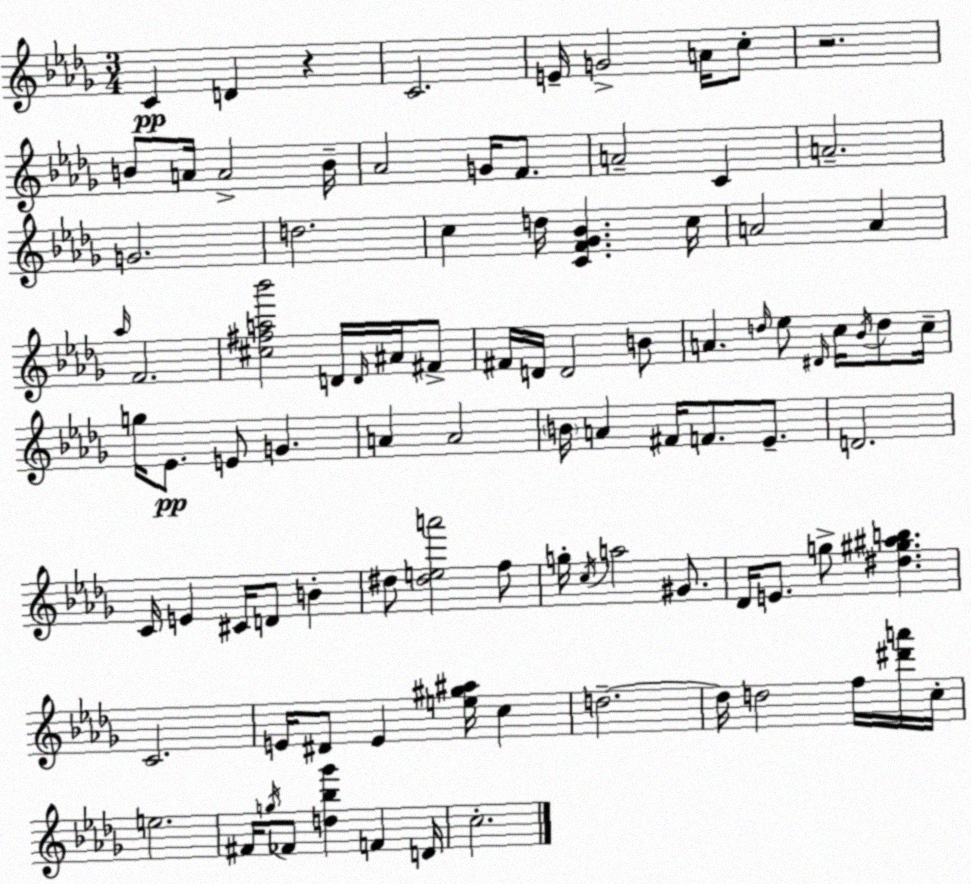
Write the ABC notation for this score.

X:1
T:
M:3/4
L:1/8
K:Bbm
!pp!C2 =D2 z2 | C6 | !tenuto!=E/2 !accent!=G4 =A/2 .c | z6 |
=B =A/2 !accent!=A4 !tenuto!=B/2 | A4 =G/2 F3/2 | !tenuto!=A4 C2 | !tenuto!=A6 |
=G6 | =d6 | c2 =d/2 [CFGB]3 c/2 | =A4 =A2 |
{a/2} F6 | [^c^f=ab']4 =D/2 {=D/2} ^A/2 !accent!^F | ^F/2 =D/2 =D4 =B | =A3 {=d/2} e {^D/2} c/2 {/B/2} =d !tenuto!c/2 |
=g/2 !pp!E3/2 =E =G3 | =A2 =A4 | =B/2 =A2 ^F/2 =F3/2 !tenuto!E3/2 | =D6 |
C/2 =E2 ^C/2 =D .=B2 | ^d [^d=e=a']4 f | .=g/2 {/c/2} =a4 ^G3/2 | D/2 =E3/2 !accent!=g [^d^g^a=b]3 |
C6 | =E/2 ^D =E2 [=e^g^a]/2 c2 | !tenuto!=d6- | =d/2 =d4 f/2 [^d'=a']/2 .c/2 |
=e6 | ^F/2 {/=g/2} _F [=db_g']2 =F2 =D/2 | .c6 |]